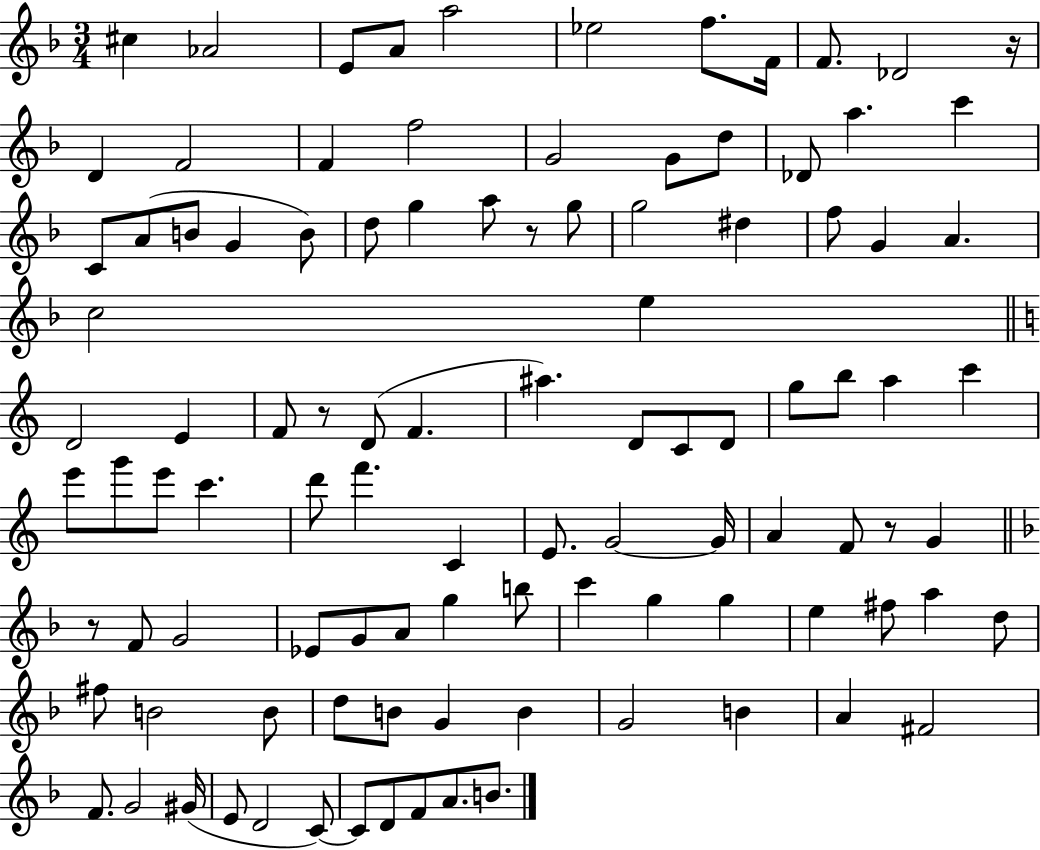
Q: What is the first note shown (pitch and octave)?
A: C#5